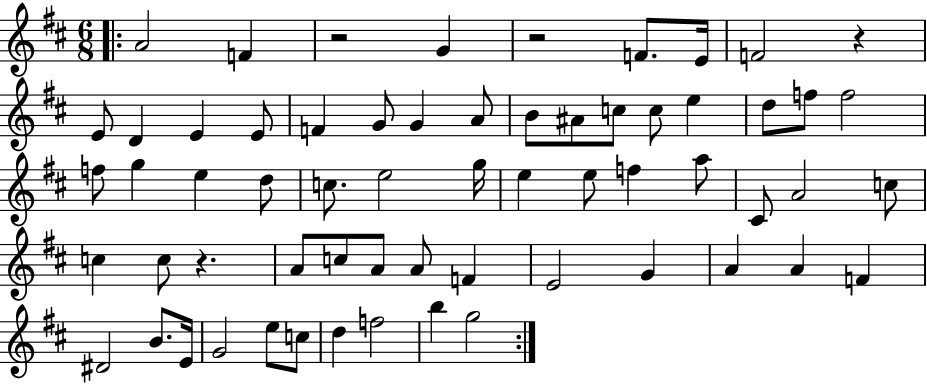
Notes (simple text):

A4/h F4/q R/h G4/q R/h F4/e. E4/s F4/h R/q E4/e D4/q E4/q E4/e F4/q G4/e G4/q A4/e B4/e A#4/e C5/e C5/e E5/q D5/e F5/e F5/h F5/e G5/q E5/q D5/e C5/e. E5/h G5/s E5/q E5/e F5/q A5/e C#4/e A4/h C5/e C5/q C5/e R/q. A4/e C5/e A4/e A4/e F4/q E4/h G4/q A4/q A4/q F4/q D#4/h B4/e. E4/s G4/h E5/e C5/e D5/q F5/h B5/q G5/h